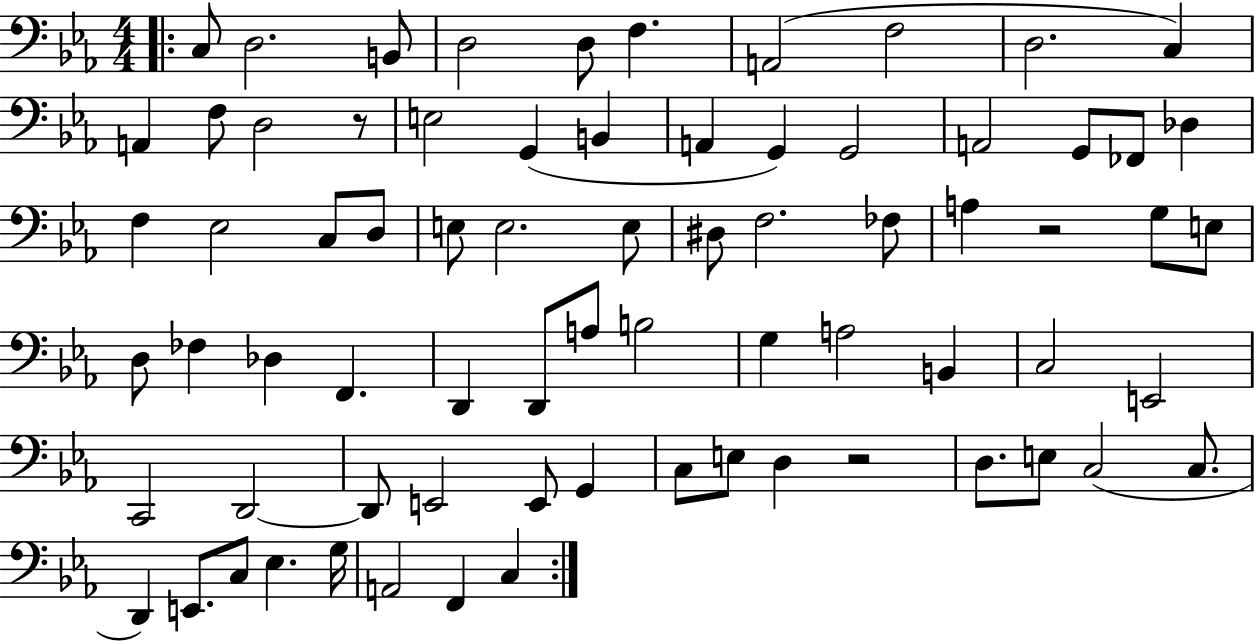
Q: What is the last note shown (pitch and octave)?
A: C3